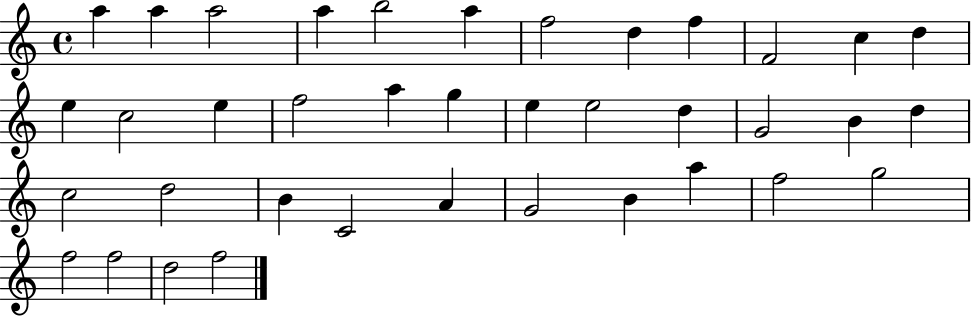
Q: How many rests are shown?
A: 0